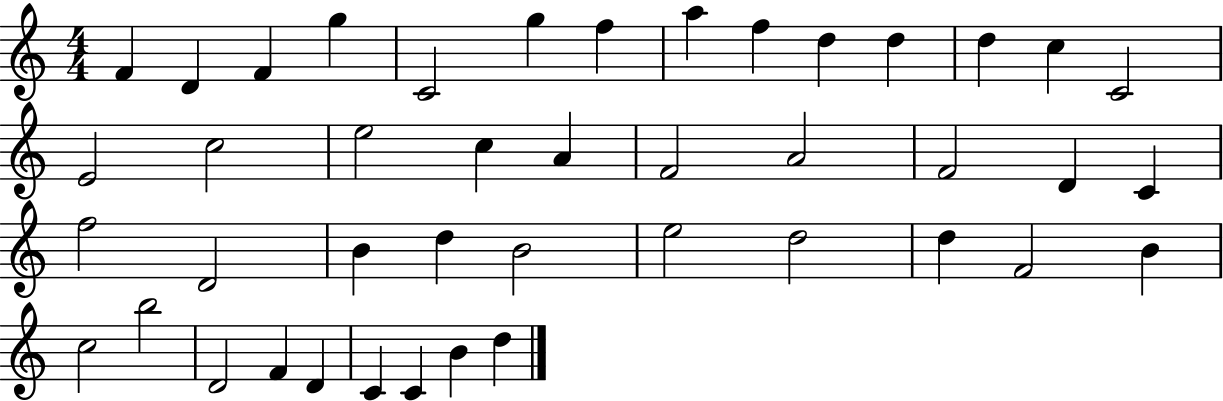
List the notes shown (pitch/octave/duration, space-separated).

F4/q D4/q F4/q G5/q C4/h G5/q F5/q A5/q F5/q D5/q D5/q D5/q C5/q C4/h E4/h C5/h E5/h C5/q A4/q F4/h A4/h F4/h D4/q C4/q F5/h D4/h B4/q D5/q B4/h E5/h D5/h D5/q F4/h B4/q C5/h B5/h D4/h F4/q D4/q C4/q C4/q B4/q D5/q